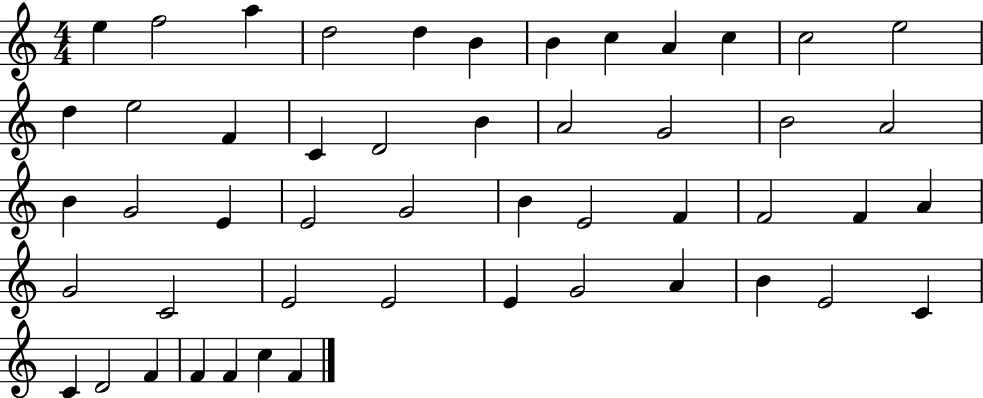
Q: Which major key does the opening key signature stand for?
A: C major